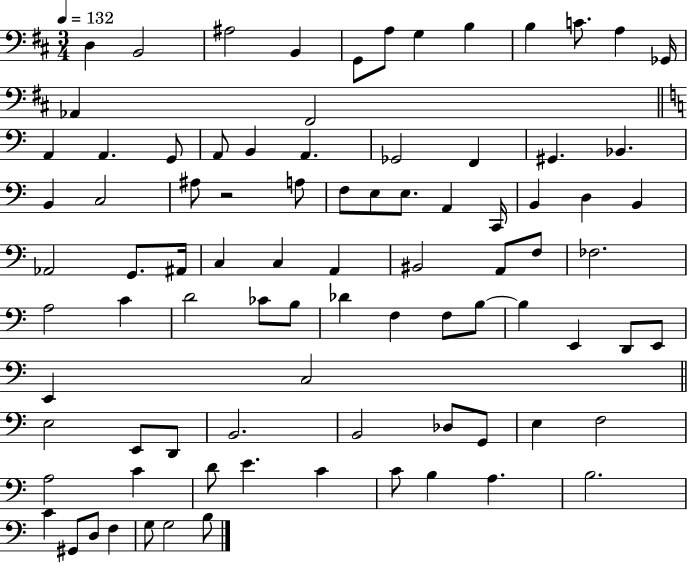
X:1
T:
M:3/4
L:1/8
Q:1/4=132
K:D clef=bass
D,2 B,,4 | ^A,4 B,,2 | G,, A, G,2 B,2 | B,2 =C3/2 A,2 _G,,/2 |
_A,,2 F,,4 ||
K:Am clef=bass
A,,2 A,,3 G,, | A,, B,,2 A,,3 | _G,,4 F,,2 | ^G,,3 _B,,3 |
B,,2 C,4 | ^A, z4 =A, | F, E, E,3/2 A,,2 C,,/2 | B,,2 D,2 B,,2 |
_A,,4 G,,3/2 ^A,,/2 | C,2 C,2 A,,2 | ^B,,4 A,, F, | _F,6 |
A,4 C2 | D4 _C B, | _D2 F,2 F, B,- | B,2 E,,2 D,, E,, |
E,,2 C,4 ||
K:C clef=bass
E,4 E,, D,, | B,,6 | B,,4 _D, G,, | E,2 F,4 |
A,4 C2 | D E3 C2 | C B,2 A,3 | B,6 |
C2 ^G,, D, F,2 | G, G,4 B, |]